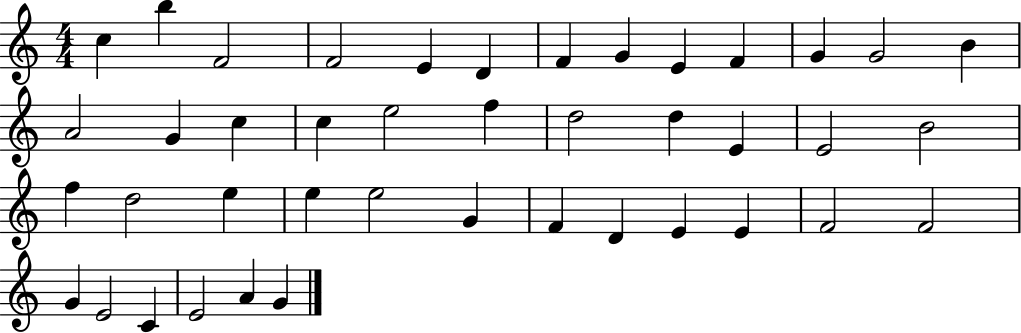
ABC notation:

X:1
T:
M:4/4
L:1/8
K:C
c2 b2 F4 | F4 E2 D2 | F2 G2 E2 F2 | G2 G4 B2 |
A4 G2 c2 | c2 e4 f2 | d4 d2 E2 | E4 B4 |
f2 d4 e2 | e2 e4 G2 | F2 D2 E2 E2 | F4 F4 |
G2 E4 C2 | E4 A2 G2 |]